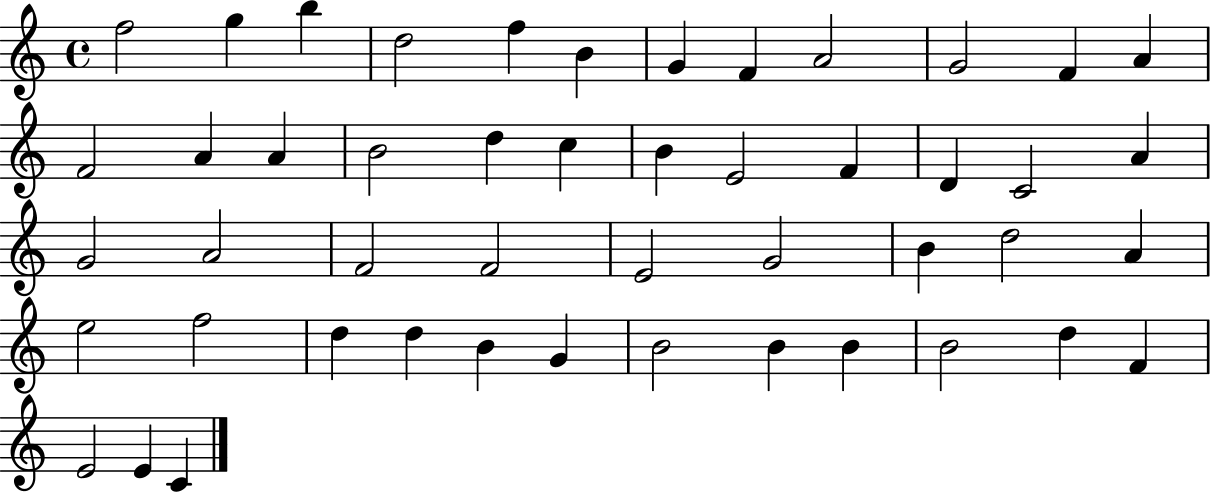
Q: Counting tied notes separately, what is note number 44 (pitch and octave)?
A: D5